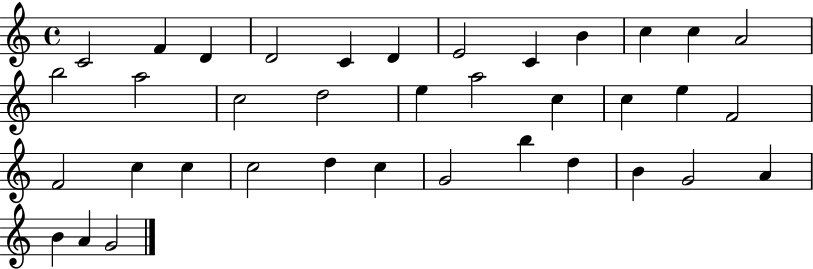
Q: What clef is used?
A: treble